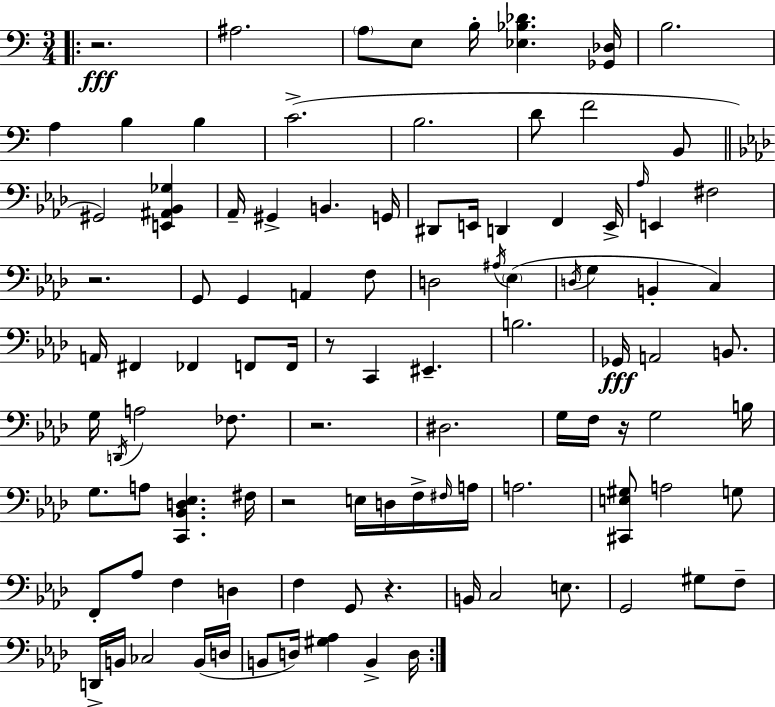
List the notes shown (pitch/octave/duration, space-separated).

R/h. A#3/h. A3/e E3/e B3/s [Eb3,Bb3,Db4]/q. [Gb2,Db3]/s B3/h. A3/q B3/q B3/q C4/h. B3/h. D4/e F4/h B2/e G#2/h [E2,A#2,Bb2,Gb3]/q Ab2/s G#2/q B2/q. G2/s D#2/e E2/s D2/q F2/q E2/s {Ab3/s} E2/q F#3/h R/h. G2/e G2/q A2/q F3/e D3/h {A#3/s} Eb3/q {D3/s} G3/q B2/q C3/q A2/s F#2/q Fb2/q F2/e F2/s R/e C2/q E#2/q. B3/h. Gb2/s A2/h B2/e. G3/s {D2/s} A3/h Fb3/e. R/h. D#3/h. G3/s F3/s R/s G3/h B3/s G3/e. A3/e [C2,Bb2,D3,Eb3]/q. F#3/s R/h E3/s D3/s F3/s {F#3/s} A3/s A3/h. [C#2,E3,G#3]/e A3/h G3/e F2/e Ab3/e F3/q D3/q F3/q G2/e R/q. B2/s C3/h E3/e. G2/h G#3/e F3/e D2/s B2/s Cb3/h B2/s D3/s B2/e D3/s [G#3,Ab3]/q B2/q D3/s